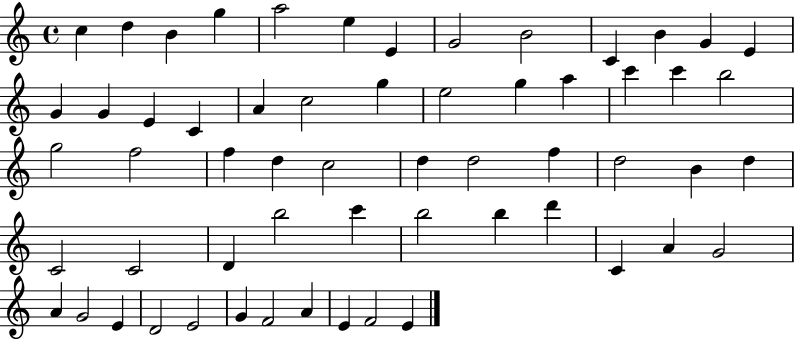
C5/q D5/q B4/q G5/q A5/h E5/q E4/q G4/h B4/h C4/q B4/q G4/q E4/q G4/q G4/q E4/q C4/q A4/q C5/h G5/q E5/h G5/q A5/q C6/q C6/q B5/h G5/h F5/h F5/q D5/q C5/h D5/q D5/h F5/q D5/h B4/q D5/q C4/h C4/h D4/q B5/h C6/q B5/h B5/q D6/q C4/q A4/q G4/h A4/q G4/h E4/q D4/h E4/h G4/q F4/h A4/q E4/q F4/h E4/q